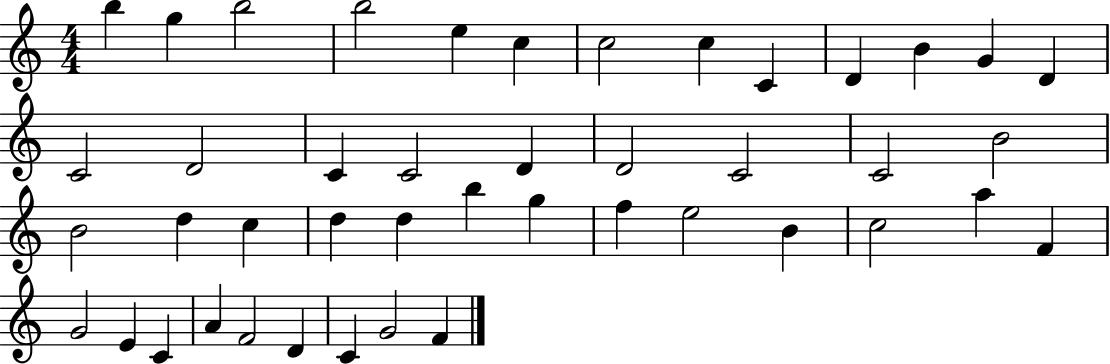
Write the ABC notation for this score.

X:1
T:
M:4/4
L:1/8
K:C
b2 g2 b4 | b4 e2 c2 | c4 c2 C2 | D2 B2 G2 D2 |
C4 D4 | C2 C4 D2 | D4 C4 | C4 B4 |
B4 d2 c2 | d2 d2 b2 g2 | f2 e4 B2 | c4 a2 F2 |
G4 E2 C2 | A2 F4 D2 | C2 G4 F2 |]